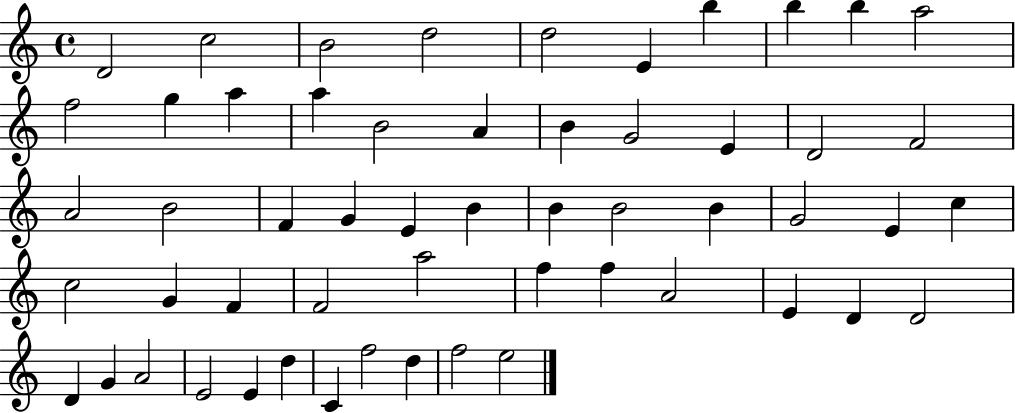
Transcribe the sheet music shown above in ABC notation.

X:1
T:
M:C
L:1/8
K:C
D4 c4 | B4 d4 | d4 E2 b2 | b2 b2 a4 |
f4 g2 a2 | a2 B4 A2 | B2 G4 E2 | D4 F4 |
A4 B4 | F2 G2 E2 B2 | B2 B4 B2 | G4 E2 c2 |
c4 G2 F2 | F4 a4 | f2 f2 A4 | E2 D2 D4 |
D2 G2 A4 | E4 E2 d2 | C2 f4 d2 | f4 e4 |]